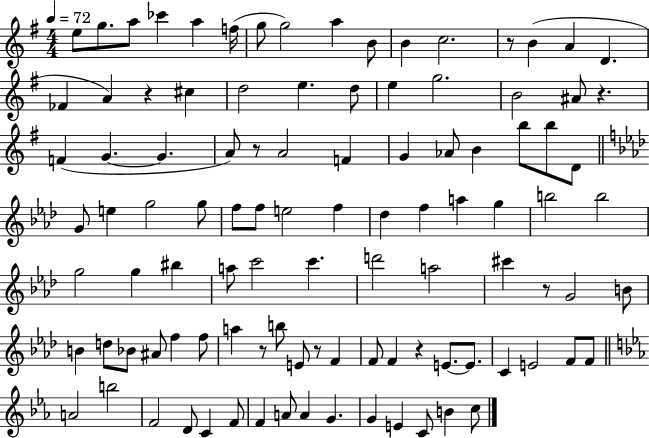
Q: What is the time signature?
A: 4/4